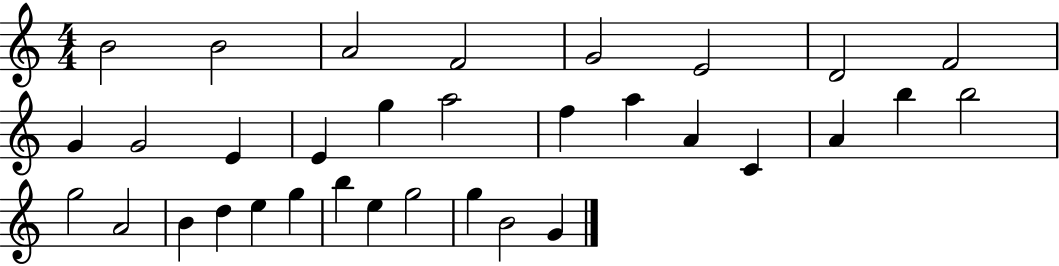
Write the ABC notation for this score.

X:1
T:
M:4/4
L:1/8
K:C
B4 B4 | A4 F4 | G4 E4 | D4 F4 |
G2 G4 E2 | E2 g2 a4 | f2 a2 A2 C2 | A2 b2 b4 |
g4 A4 | B2 d2 e2 g2 | b2 e2 g4 | g2 B4 G2 |]